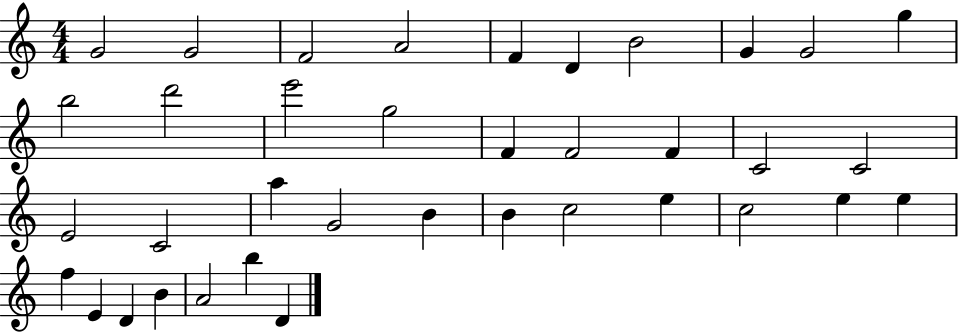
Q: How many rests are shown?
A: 0